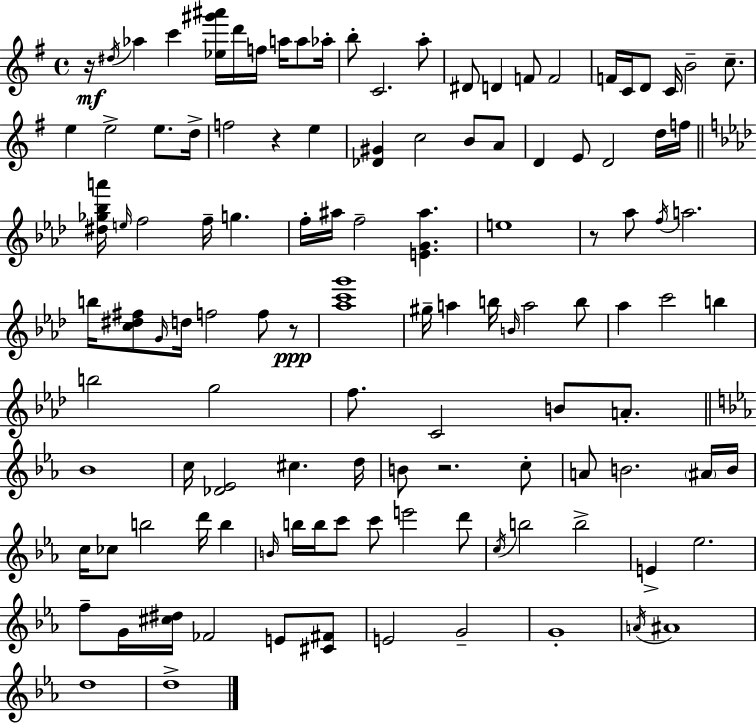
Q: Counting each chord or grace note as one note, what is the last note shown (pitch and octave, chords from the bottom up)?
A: D5